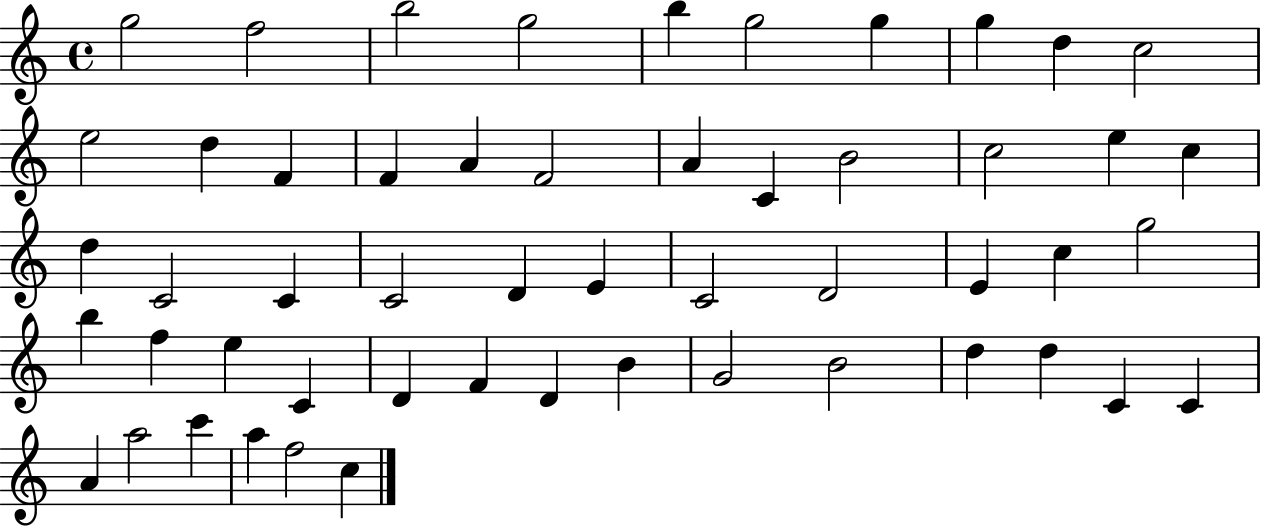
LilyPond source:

{
  \clef treble
  \time 4/4
  \defaultTimeSignature
  \key c \major
  g''2 f''2 | b''2 g''2 | b''4 g''2 g''4 | g''4 d''4 c''2 | \break e''2 d''4 f'4 | f'4 a'4 f'2 | a'4 c'4 b'2 | c''2 e''4 c''4 | \break d''4 c'2 c'4 | c'2 d'4 e'4 | c'2 d'2 | e'4 c''4 g''2 | \break b''4 f''4 e''4 c'4 | d'4 f'4 d'4 b'4 | g'2 b'2 | d''4 d''4 c'4 c'4 | \break a'4 a''2 c'''4 | a''4 f''2 c''4 | \bar "|."
}